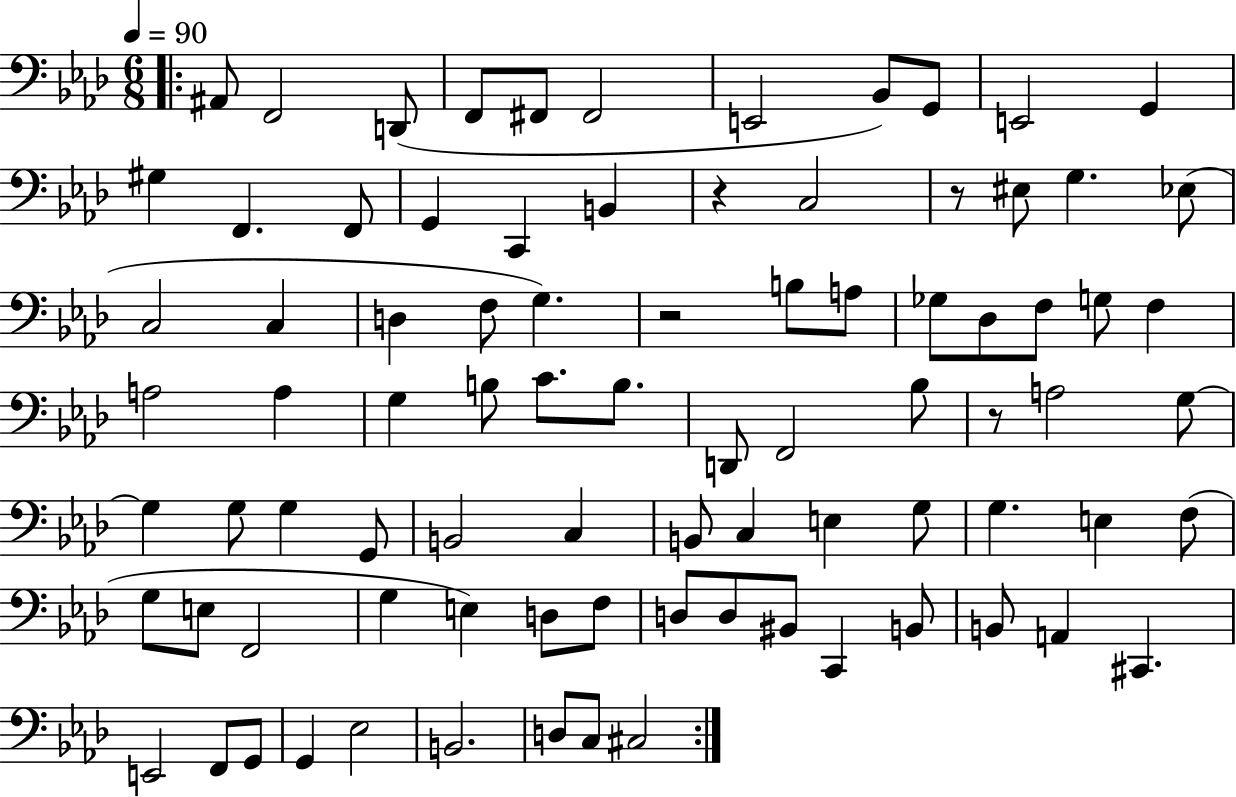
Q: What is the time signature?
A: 6/8